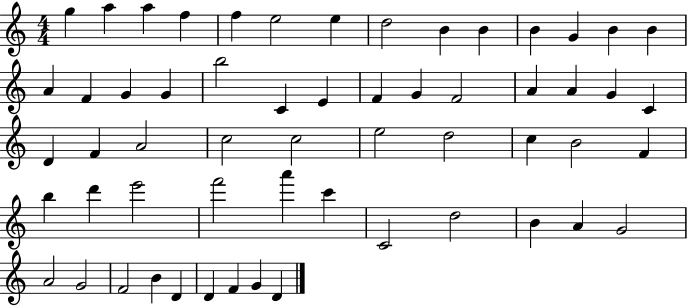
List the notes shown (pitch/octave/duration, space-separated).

G5/q A5/q A5/q F5/q F5/q E5/h E5/q D5/h B4/q B4/q B4/q G4/q B4/q B4/q A4/q F4/q G4/q G4/q B5/h C4/q E4/q F4/q G4/q F4/h A4/q A4/q G4/q C4/q D4/q F4/q A4/h C5/h C5/h E5/h D5/h C5/q B4/h F4/q B5/q D6/q E6/h F6/h A6/q C6/q C4/h D5/h B4/q A4/q G4/h A4/h G4/h F4/h B4/q D4/q D4/q F4/q G4/q D4/q